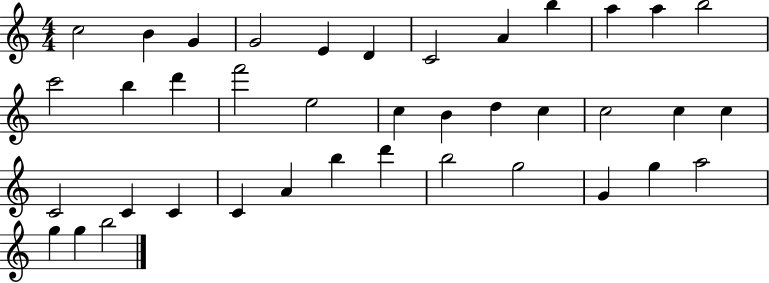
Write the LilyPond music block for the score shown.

{
  \clef treble
  \numericTimeSignature
  \time 4/4
  \key c \major
  c''2 b'4 g'4 | g'2 e'4 d'4 | c'2 a'4 b''4 | a''4 a''4 b''2 | \break c'''2 b''4 d'''4 | f'''2 e''2 | c''4 b'4 d''4 c''4 | c''2 c''4 c''4 | \break c'2 c'4 c'4 | c'4 a'4 b''4 d'''4 | b''2 g''2 | g'4 g''4 a''2 | \break g''4 g''4 b''2 | \bar "|."
}